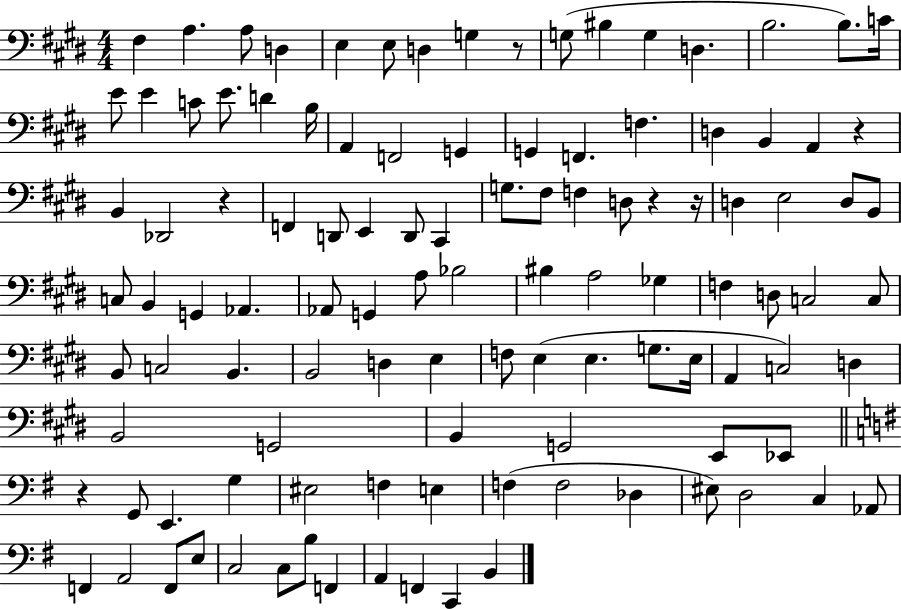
{
  \clef bass
  \numericTimeSignature
  \time 4/4
  \key e \major
  fis4 a4. a8 d4 | e4 e8 d4 g4 r8 | g8( bis4 g4 d4. | b2. b8.) c'16 | \break e'8 e'4 c'8 e'8. d'4 b16 | a,4 f,2 g,4 | g,4 f,4. f4. | d4 b,4 a,4 r4 | \break b,4 des,2 r4 | f,4 d,8 e,4 d,8 cis,4 | g8. fis8 f4 d8 r4 r16 | d4 e2 d8 b,8 | \break c8 b,4 g,4 aes,4. | aes,8 g,4 a8 bes2 | bis4 a2 ges4 | f4 d8 c2 c8 | \break b,8 c2 b,4. | b,2 d4 e4 | f8 e4( e4. g8. e16 | a,4 c2) d4 | \break b,2 g,2 | b,4 g,2 e,8 ees,8 | \bar "||" \break \key g \major r4 g,8 e,4. g4 | eis2 f4 e4 | f4( f2 des4 | eis8) d2 c4 aes,8 | \break f,4 a,2 f,8 e8 | c2 c8 b8 f,4 | a,4 f,4 c,4 b,4 | \bar "|."
}